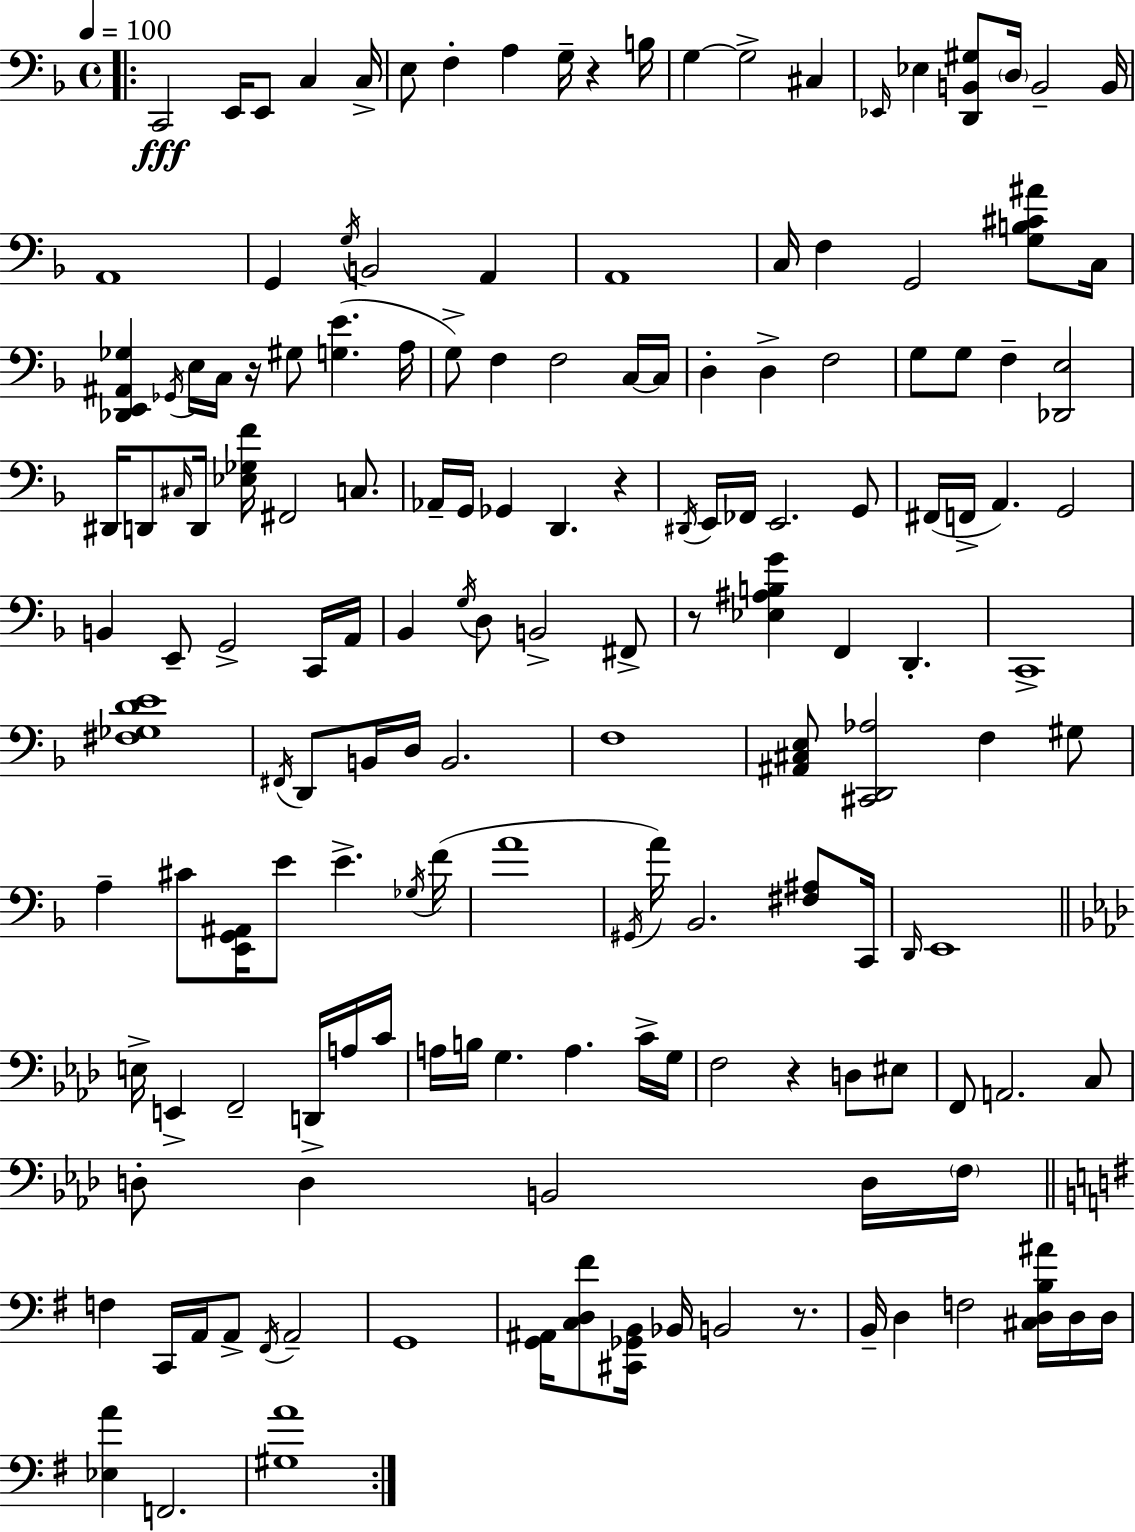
C2/h E2/s E2/e C3/q C3/s E3/e F3/q A3/q G3/s R/q B3/s G3/q G3/h C#3/q {Eb2/s} Eb3/q [D2,B2,G#3]/e D3/s B2/h B2/s A2/w G2/q {G3/s} B2/h A2/q A2/w C3/s F3/q G2/h [G3,B3,C#4,A#4]/e C3/s [Db2,E2,A#2,Gb3]/q {Gb2/s} E3/s C3/s R/s G#3/e [G3,E4]/q. A3/s G3/e F3/q F3/h C3/s C3/s D3/q D3/q F3/h G3/e G3/e F3/q [Db2,E3]/h D#2/s D2/e {C#3/s} D2/s [Eb3,Gb3,F4]/s F#2/h C3/e. Ab2/s G2/s Gb2/q D2/q. R/q {D#2/s} E2/s Fb2/s E2/h. G2/e F#2/s F2/s A2/q. G2/h B2/q E2/e G2/h C2/s A2/s Bb2/q {G3/s} D3/e B2/h F#2/e R/e [Eb3,A#3,B3,G4]/q F2/q D2/q. C2/w [F#3,Gb3,D4,E4]/w {F#2/s} D2/e B2/s D3/s B2/h. F3/w [A#2,C#3,E3]/e [C#2,D2,Ab3]/h F3/q G#3/e A3/q C#4/e [E2,G2,A#2]/s E4/e E4/q. {Gb3/s} F4/s A4/w {G#2/s} A4/s Bb2/h. [F#3,A#3]/e C2/s {D2/s} E2/w E3/s E2/q F2/h D2/s A3/s C4/s A3/s B3/s G3/q. A3/q. C4/s G3/s F3/h R/q D3/e E#3/e F2/e A2/h. C3/e D3/e D3/q B2/h D3/s F3/s F3/q C2/s A2/s A2/e {F#2/s} A2/h G2/w [G2,A#2]/s [C3,D3,F#4]/e [C#2,Gb2,B2]/s Bb2/s B2/h R/e. B2/s D3/q F3/h [C#3,D3,B3,A#4]/s D3/s D3/s [Eb3,A4]/q F2/h. [G#3,A4]/w